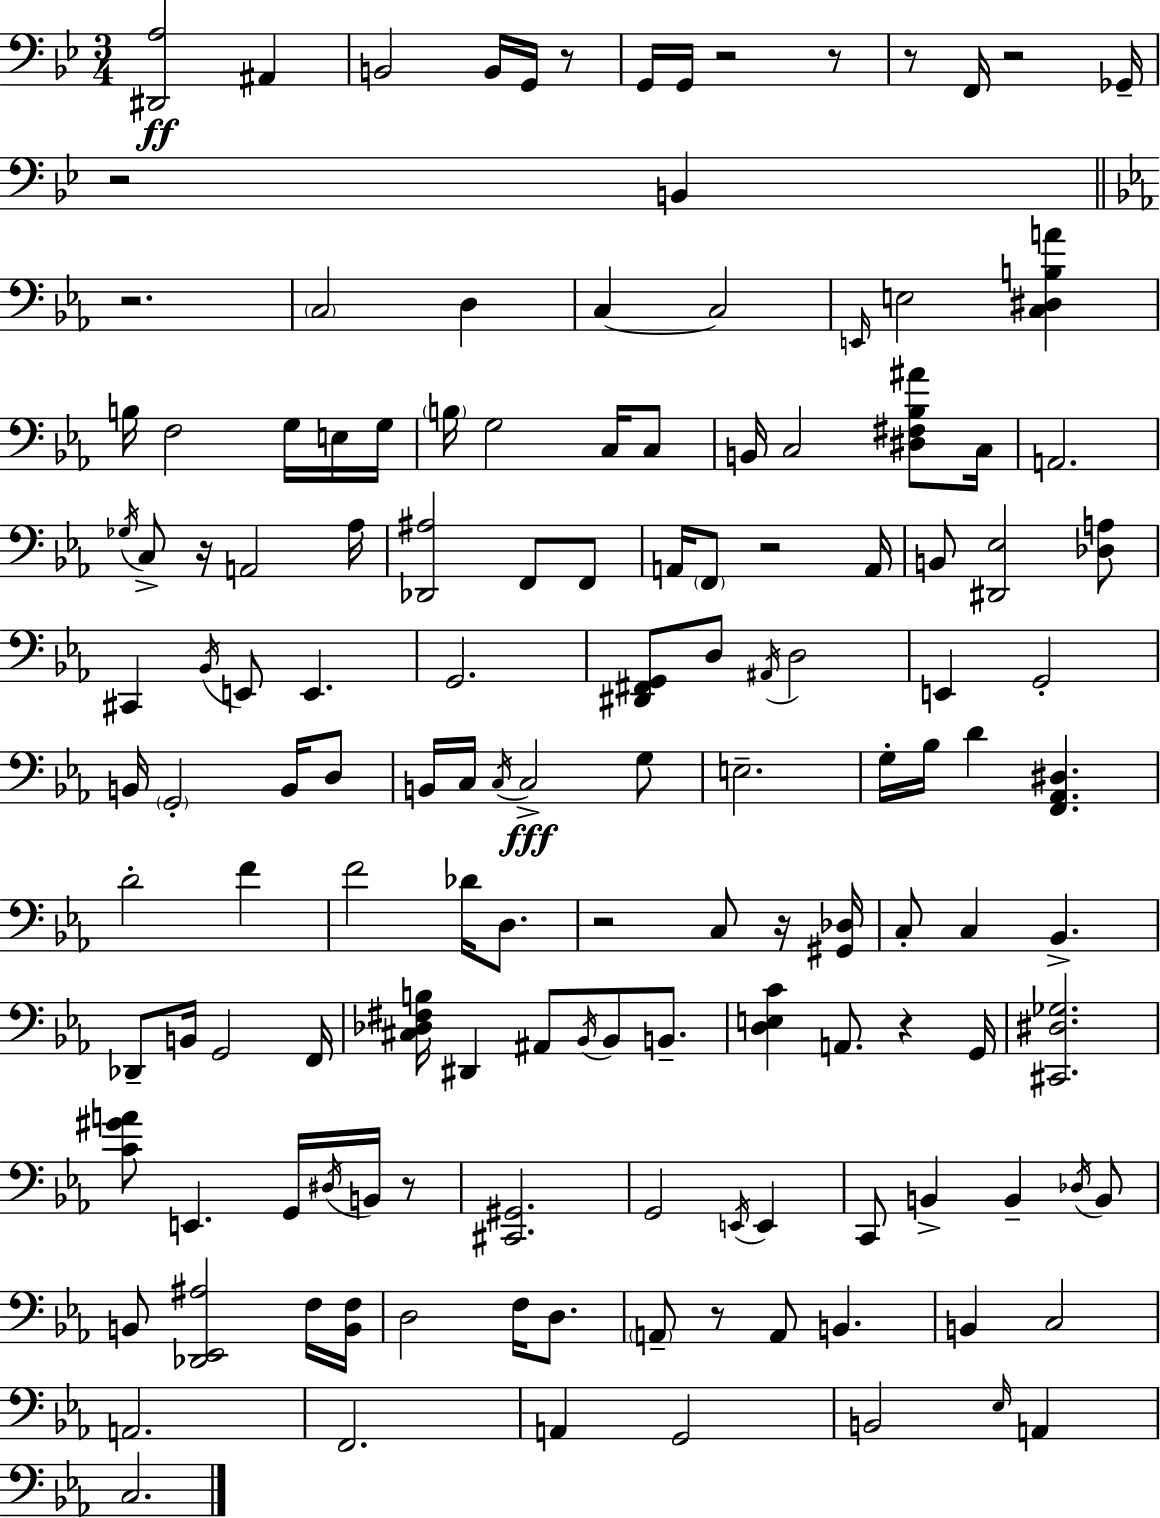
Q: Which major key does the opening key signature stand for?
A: Bb major